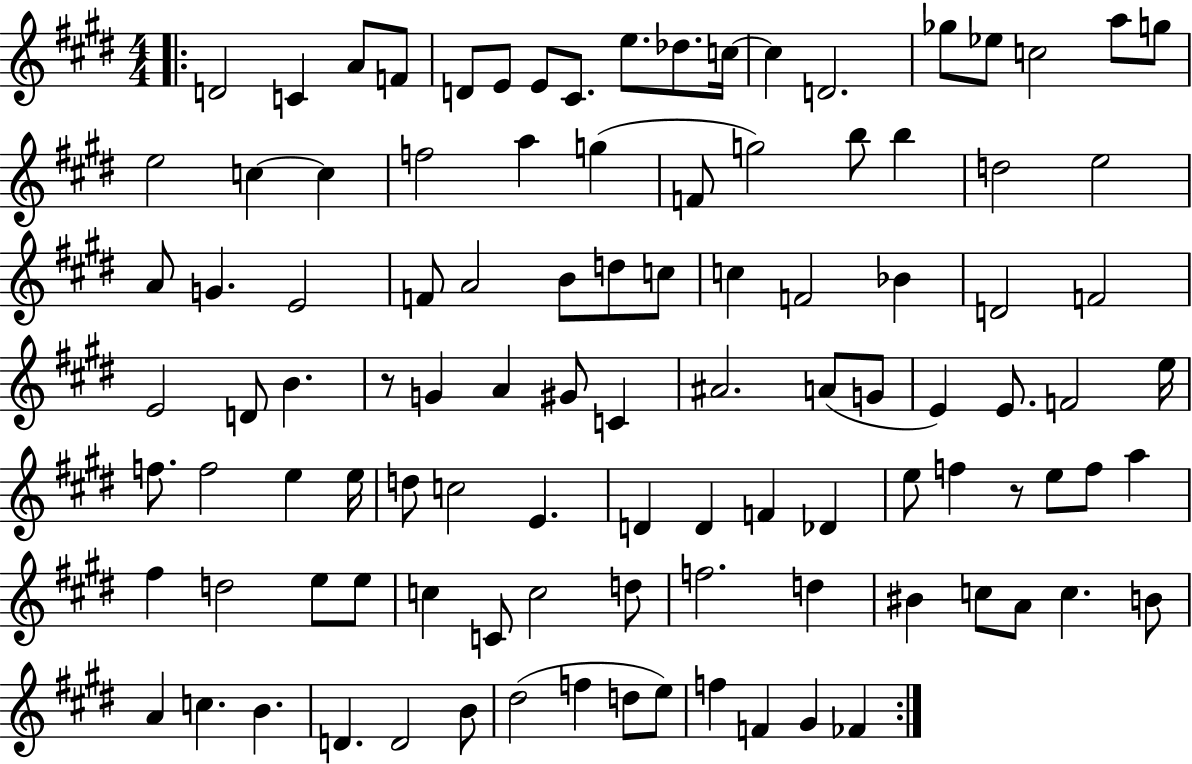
D4/h C4/q A4/e F4/e D4/e E4/e E4/e C#4/e. E5/e. Db5/e. C5/s C5/q D4/h. Gb5/e Eb5/e C5/h A5/e G5/e E5/h C5/q C5/q F5/h A5/q G5/q F4/e G5/h B5/e B5/q D5/h E5/h A4/e G4/q. E4/h F4/e A4/h B4/e D5/e C5/e C5/q F4/h Bb4/q D4/h F4/h E4/h D4/e B4/q. R/e G4/q A4/q G#4/e C4/q A#4/h. A4/e G4/e E4/q E4/e. F4/h E5/s F5/e. F5/h E5/q E5/s D5/e C5/h E4/q. D4/q D4/q F4/q Db4/q E5/e F5/q R/e E5/e F5/e A5/q F#5/q D5/h E5/e E5/e C5/q C4/e C5/h D5/e F5/h. D5/q B#4/q C5/e A4/e C5/q. B4/e A4/q C5/q. B4/q. D4/q. D4/h B4/e D#5/h F5/q D5/e E5/e F5/q F4/q G#4/q Fb4/q